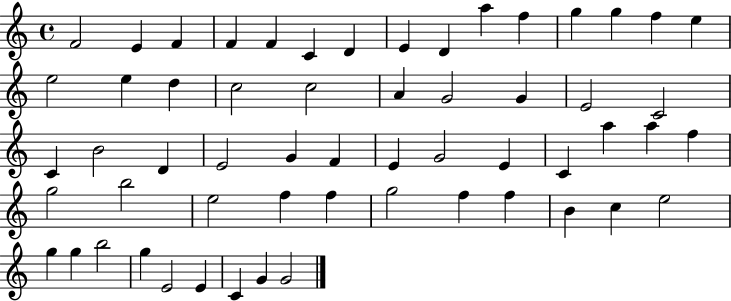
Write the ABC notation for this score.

X:1
T:
M:C
L:1/8
K:C
F4 E2 F2 | F2 F2 C2 D2 | E2 D2 a2 f2 | g2 g2 f2 e2 |
e4 e2 d2 | c4 c4 | A2 G4 G2 | E4 C4 |
C2 B4 D2 | E4 G2 F2 | E2 G4 E2 | C2 a2 a2 f2 |
g4 b4 | e4 f2 f2 | g4 f2 f2 | B2 c2 e4 |
g2 g2 b4 | g2 E4 E2 | C2 G2 G4 |]